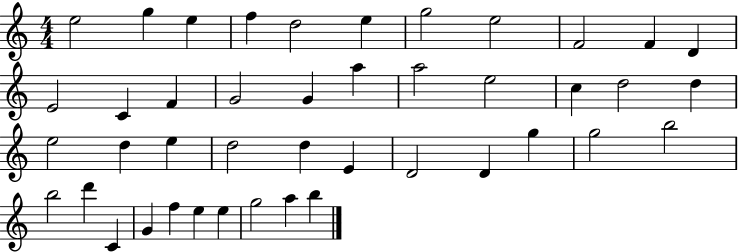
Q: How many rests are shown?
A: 0